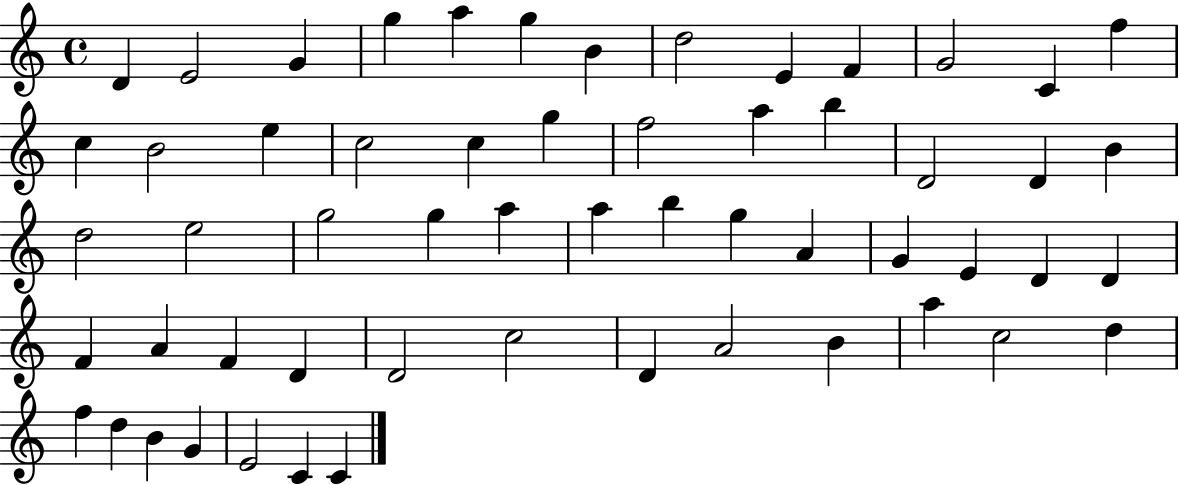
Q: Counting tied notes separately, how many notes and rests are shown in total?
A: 57